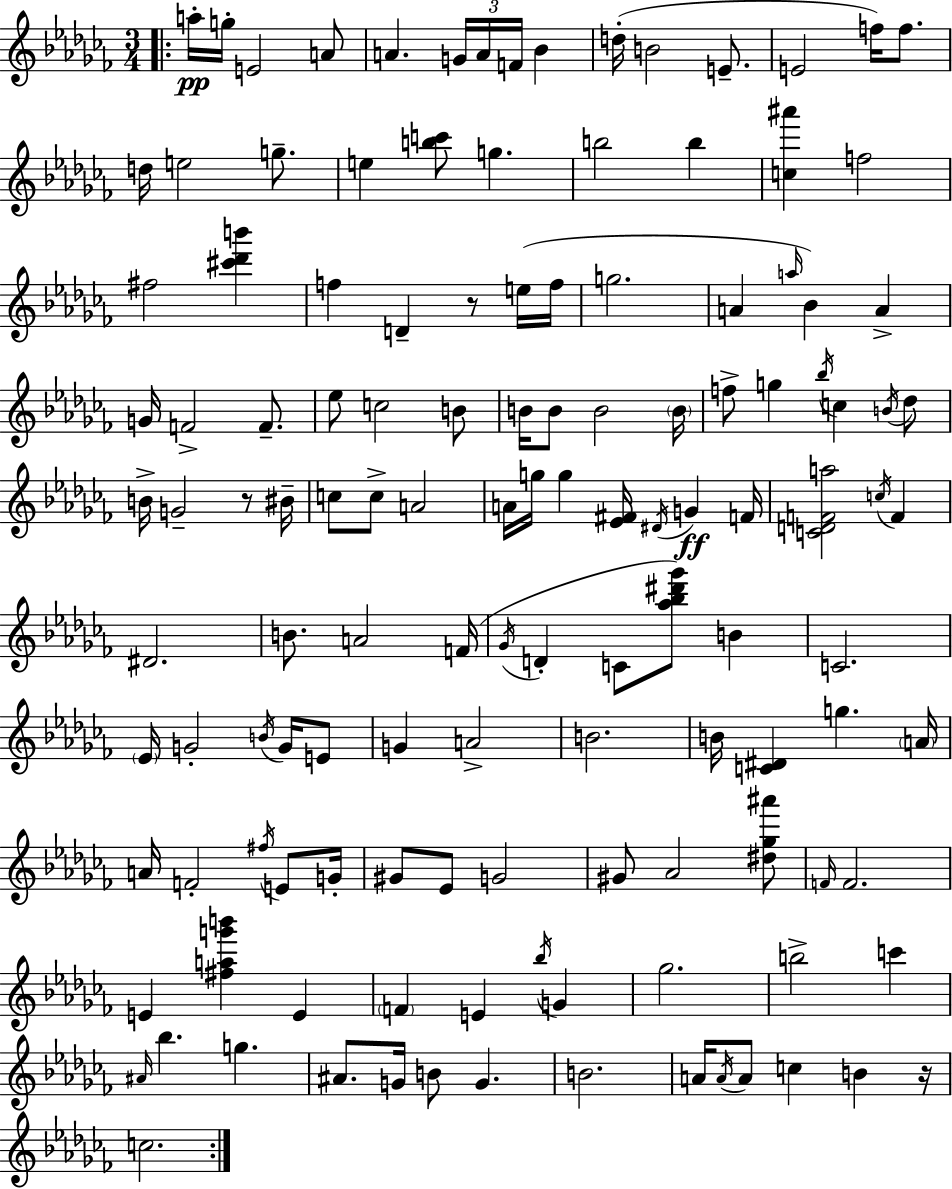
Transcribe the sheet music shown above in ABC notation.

X:1
T:
M:3/4
L:1/8
K:Abm
|: !pp!.=a/2 .=g/2 =E4 =A | =A3 (3=G/2 =A/2 =F/2 B2 | (.=d/2 =B4 !tenuto!=E3/2 | =E4 =f/2) =f3/2 |
=d/2 =e4 !tenuto!=g3/2 | =e2 [=b=c'] =g3 | =b4 =b2 | [=c^a']2 =f4 |
^f4 [^c'd'=b']2 | =f2 !tenuto!=D2 z (=e/2 =f/2 | =g6 | =A2 {=a/2} B2) !accent!=A2 |
=G/2 !accent!=F4 !tenuto!=F3/2 | e =c4 =B | =B/2 =B =B4 =B/2 | !accent!=f =g2 {/b/2} =c2 {/=B/2} d |
!accent!=B/2 !tenuto!=G4 z !tenuto!^B/2 | =c !accent!=c =A4 | =A/2 =g/2 =g2 [E^F]/2 {/^D/2} !ff!=G2 =F/2 | [=C=D=F=a]4 {/=c/2} =F2 |
^D6 | =B3/2 =A4 (=F/2 | {/G/2} .=D2 =C [ab^d'g']) =B2 | =C6 |
E/2 .=G4 {/=B/2} =G/2 =E | =G2 !accent!=A4 | =B6 | =B/2 [=C^D]2 =g3 =A/2 |
=A/2 .=F4 {/^f/2} =E .=G/2 | ^G E =G4 | ^G A4 [^d_g^a'] | {=F/2} =F6 |
=E2 [^f=a=g'=b']2 =E2 | =F2 =E2 {/b/2} =G2 | g6 | !accent!=b4 =c'2 |
{^A/2} b3 =g3 | ^A3/2 =G/2 =B =G3 | =B6 | =A/2 {/=A/2} =A =c2 =B2 z/2 |
=c6 :|